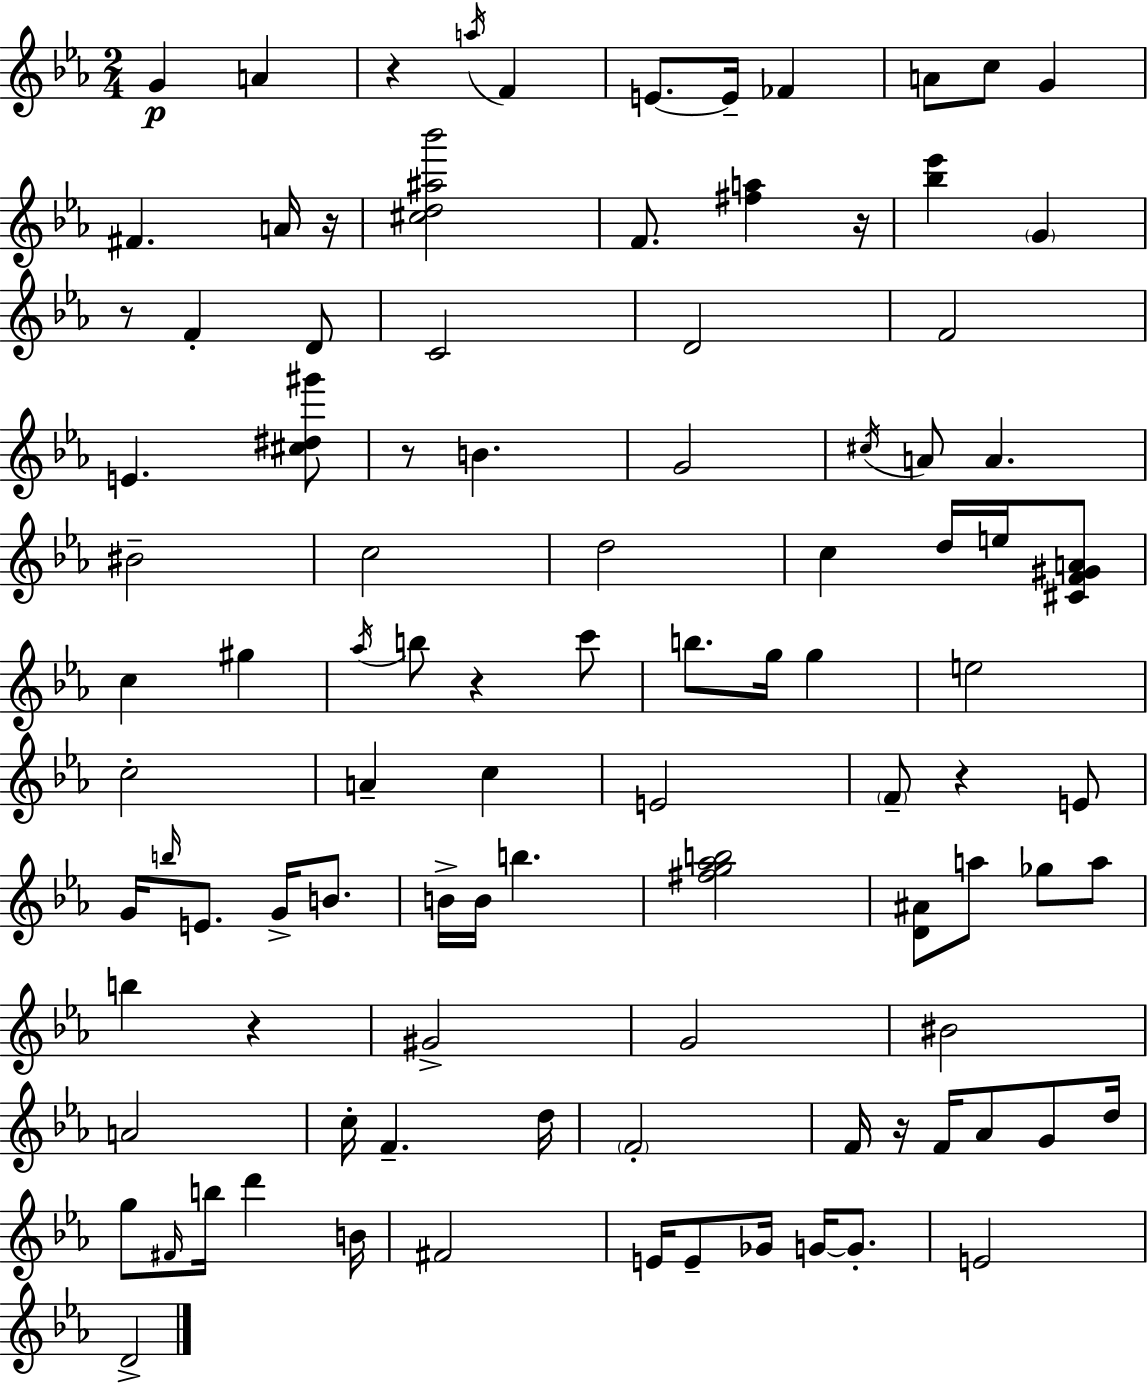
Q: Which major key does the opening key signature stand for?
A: Eb major